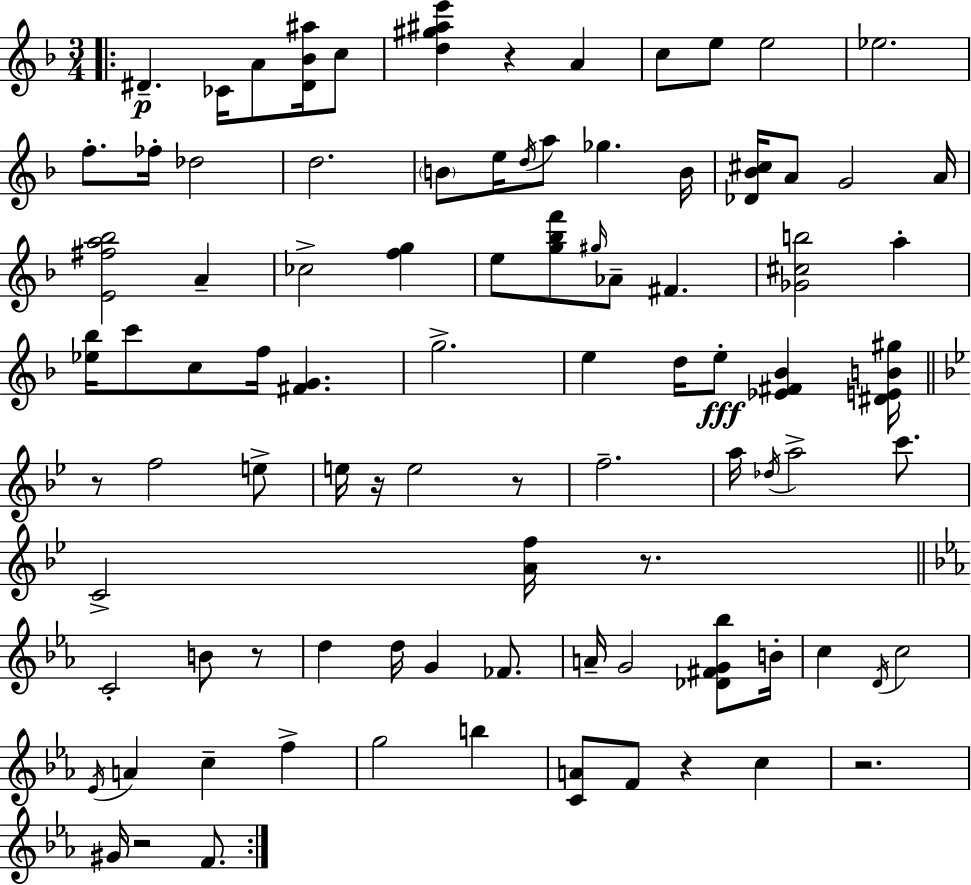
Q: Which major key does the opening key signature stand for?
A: F major